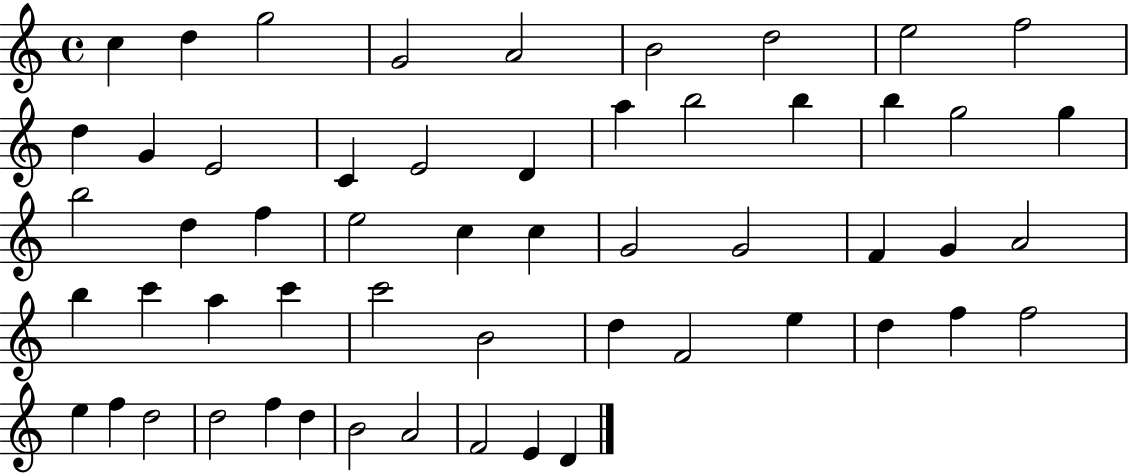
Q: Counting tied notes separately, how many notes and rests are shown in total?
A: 55